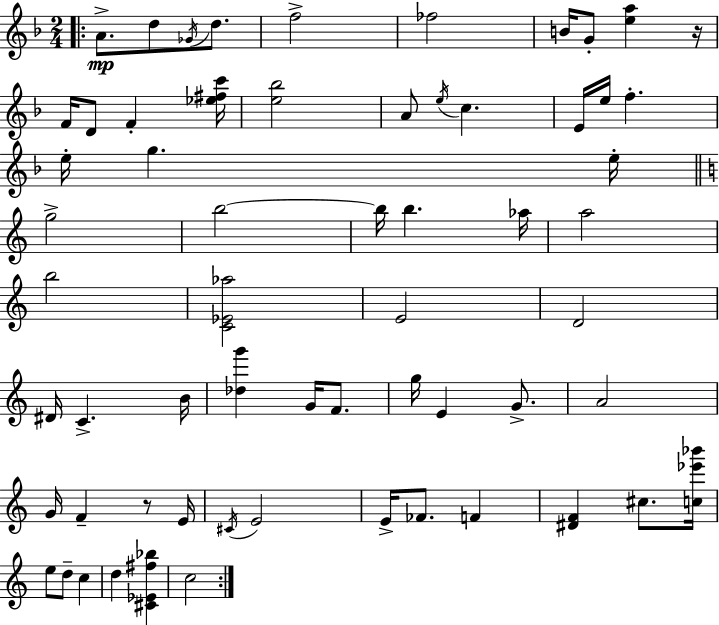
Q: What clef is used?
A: treble